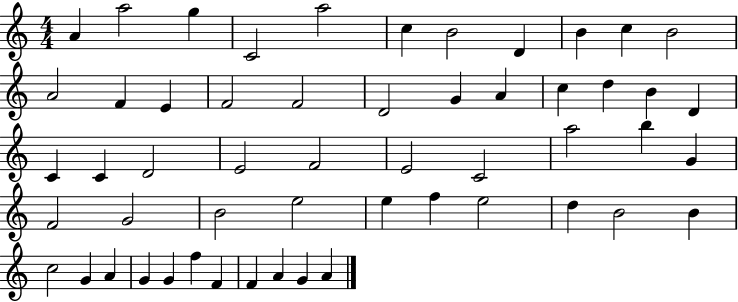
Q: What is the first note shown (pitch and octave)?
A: A4